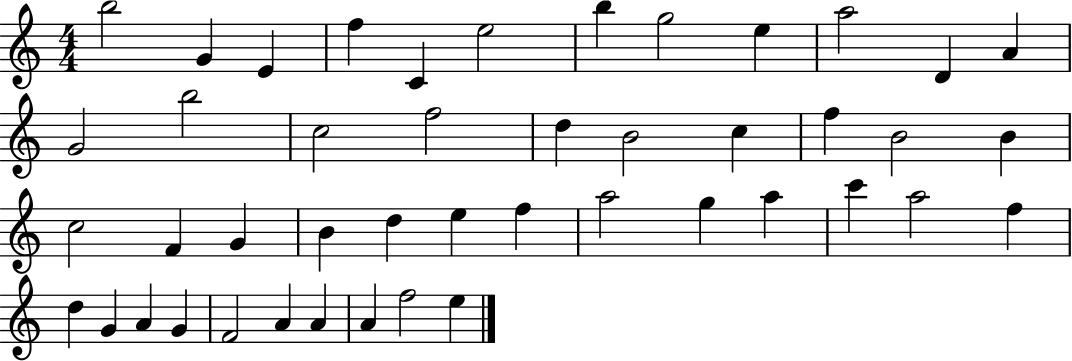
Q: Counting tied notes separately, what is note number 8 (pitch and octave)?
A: G5